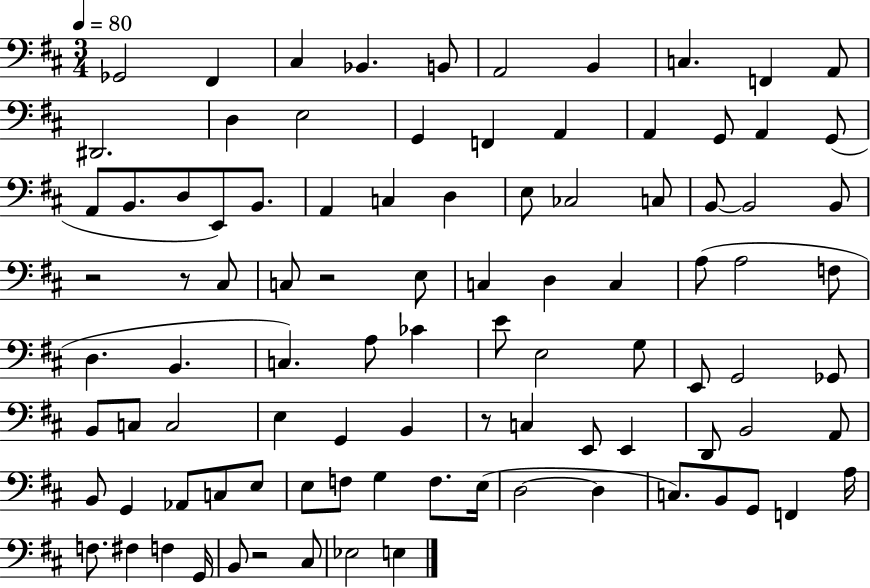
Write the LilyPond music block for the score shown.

{
  \clef bass
  \numericTimeSignature
  \time 3/4
  \key d \major
  \tempo 4 = 80
  ges,2 fis,4 | cis4 bes,4. b,8 | a,2 b,4 | c4. f,4 a,8 | \break dis,2. | d4 e2 | g,4 f,4 a,4 | a,4 g,8 a,4 g,8( | \break a,8 b,8. d8 e,8) b,8. | a,4 c4 d4 | e8 ces2 c8 | b,8~ b,2 b,8 | \break r2 r8 cis8 | c8 r2 e8 | c4 d4 c4 | a8( a2 f8 | \break d4. b,4. | c4.) a8 ces'4 | e'8 e2 g8 | e,8 g,2 ges,8 | \break b,8 c8 c2 | e4 g,4 b,4 | r8 c4 e,8 e,4 | d,8 b,2 a,8 | \break b,8 g,4 aes,8 c8 e8 | e8 f8 g4 f8. e16( | d2~ d4 | c8.) b,8 g,8 f,4 a16 | \break f8. fis4 f4 g,16 | b,8 r2 cis8 | ees2 e4 | \bar "|."
}